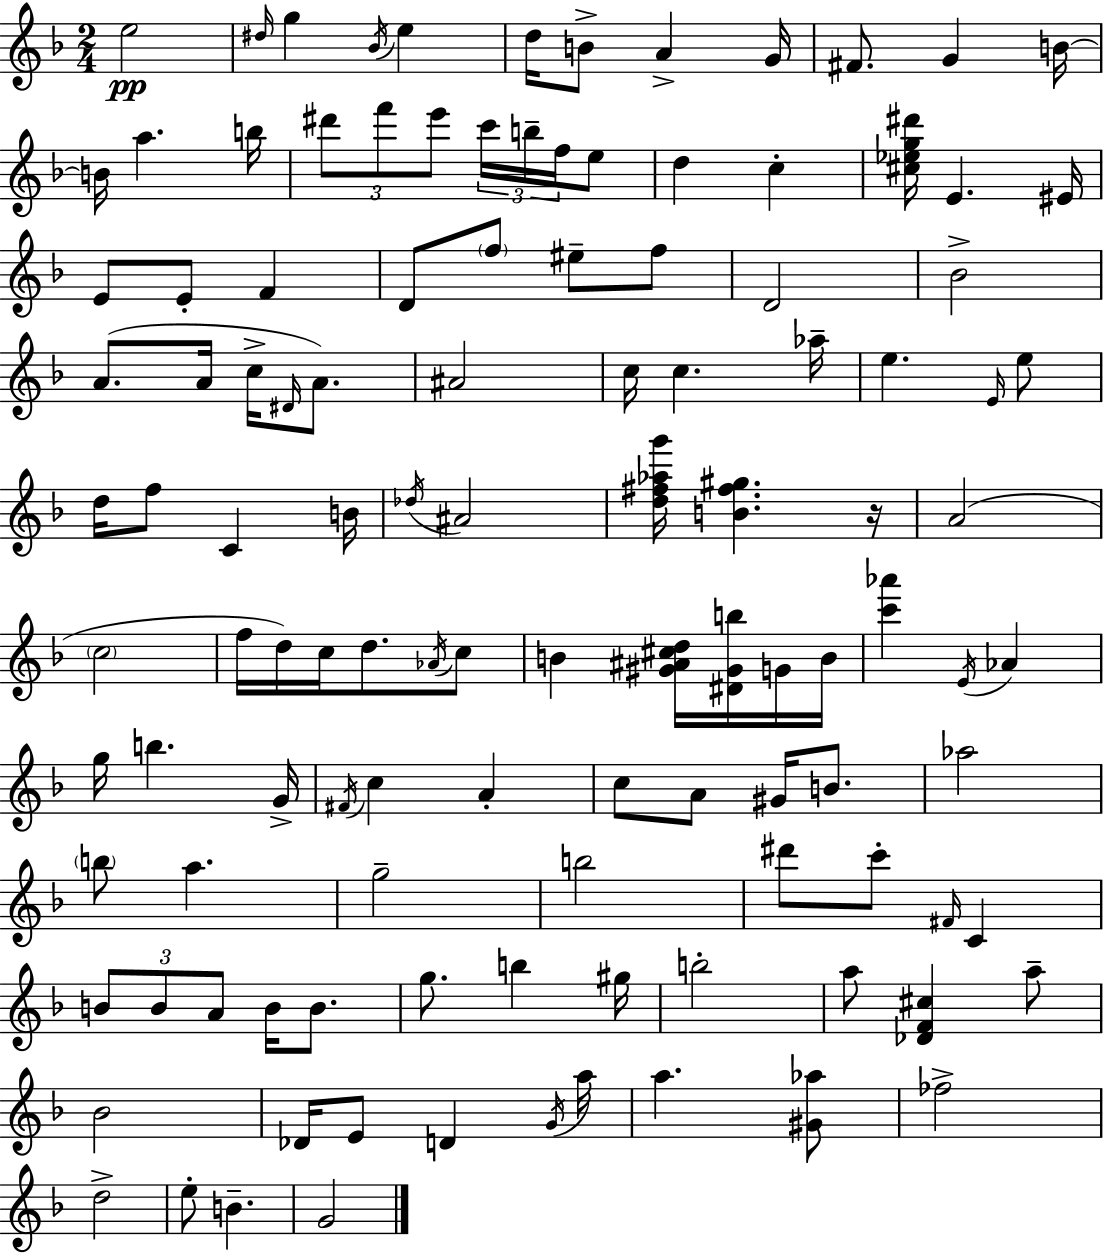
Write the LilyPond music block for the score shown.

{
  \clef treble
  \numericTimeSignature
  \time 2/4
  \key f \major
  e''2\pp | \grace { dis''16 } g''4 \acciaccatura { bes'16 } e''4 | d''16 b'8-> a'4-> g'16 | fis'8. g'4 b'16~ | \break b'16 a''4. b''16 | \tuplet 3/2 { dis'''8 f'''8 e'''8 } \tuplet 3/2 { c'''16 b''16-- f''16 } e''8 | d''4 c''4-. | <cis'' ees'' g'' dis'''>16 e'4. eis'16 | \break e'8 e'8-. f'4 | d'8 \parenthesize f''8 eis''8-- f''8 | d'2 | bes'2-> | \break a'8.( a'16 c''16-> \grace { dis'16 } a'8.) | ais'2 | c''16 c''4. aes''16-- | e''4. \grace { e'16 } e''8 | \break d''16 f''8 c'4 b'16 | \acciaccatura { des''16 } ais'2 | <d'' fis'' aes'' g'''>16 <b' fis'' gis''>4. r16 | a'2( | \break \parenthesize c''2 | f''16 d''16) c''16 d''8. \acciaccatura { aes'16 } c''8 | b'4 <gis' ais' cis'' d''>16 <dis' gis' b''>16 g'16 b'16 | <c''' aes'''>4 \acciaccatura { e'16 } aes'4 | \break g''16 b''4. g'16-> | \acciaccatura { fis'16 } c''4 a'4-. | c''8 a'8 gis'16 b'8. | aes''2 | \break \parenthesize b''8 a''4. | g''2-- | b''2 | dis'''8 c'''8-. \grace { fis'16 } c'4 | \break \tuplet 3/2 { b'8 b'8 a'8 } b'16 b'8. | g''8. b''4 gis''16 | b''2-. | a''8 <des' f' cis''>4 a''8-- | \break bes'2 | des'16 e'8 d'4 \acciaccatura { g'16 } a''16 | a''4. <gis' aes''>8 | fes''2-> | \break d''2-> | e''8-. b'4.-- | g'2 | \bar "|."
}